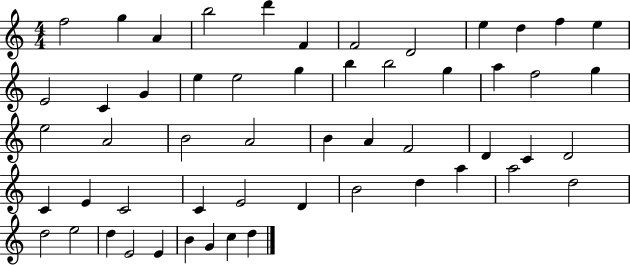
F5/h G5/q A4/q B5/h D6/q F4/q F4/h D4/h E5/q D5/q F5/q E5/q E4/h C4/q G4/q E5/q E5/h G5/q B5/q B5/h G5/q A5/q F5/h G5/q E5/h A4/h B4/h A4/h B4/q A4/q F4/h D4/q C4/q D4/h C4/q E4/q C4/h C4/q E4/h D4/q B4/h D5/q A5/q A5/h D5/h D5/h E5/h D5/q E4/h E4/q B4/q G4/q C5/q D5/q